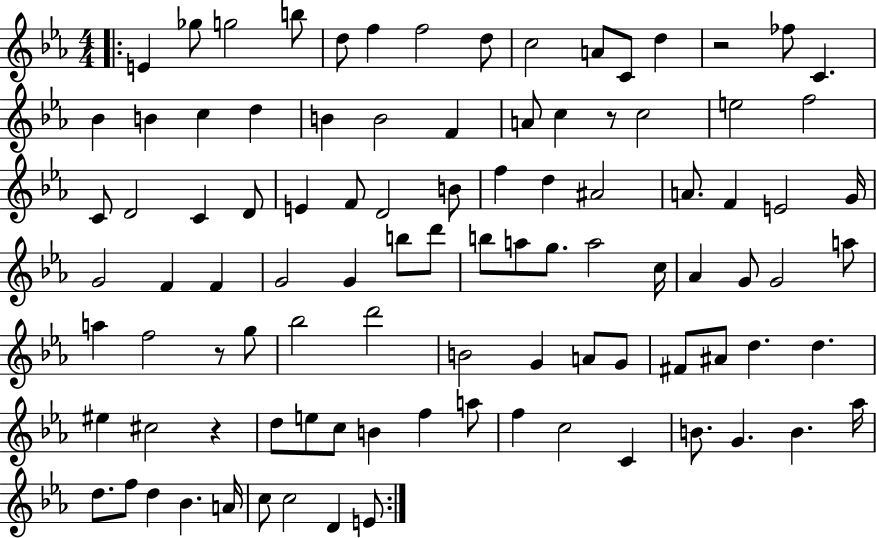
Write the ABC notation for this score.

X:1
T:
M:4/4
L:1/8
K:Eb
|: =E2 _g =g4 =b | d f2 f4 d | c4 =A C d2 | z4 _f C3 |
B2 =B2 c2 d2 | =B2 =B4 F2 | =A c2 z c4 | =e4 f4 |
C D4 C2 D | =E2 F D4 =B | f2 d2 ^A4 | =A3/2 F2 =E4 G/2 |
G4 F2 F2 | G4 G2 =b d' | =b =a g3/2 =a4 c/2 | A2 G G4 =a |
=a2 f4 z g | b4 d'4 | =B4 G2 =A G | ^F ^A d3 d3 |
^e2 ^c4 z2 | d =e c =B2 f2 =a | f2 c4 C2 | =B3/2 G3 =B3 a/2 |
d3/2 f d2 B3 =A/2 | c c4 D2 =E :|